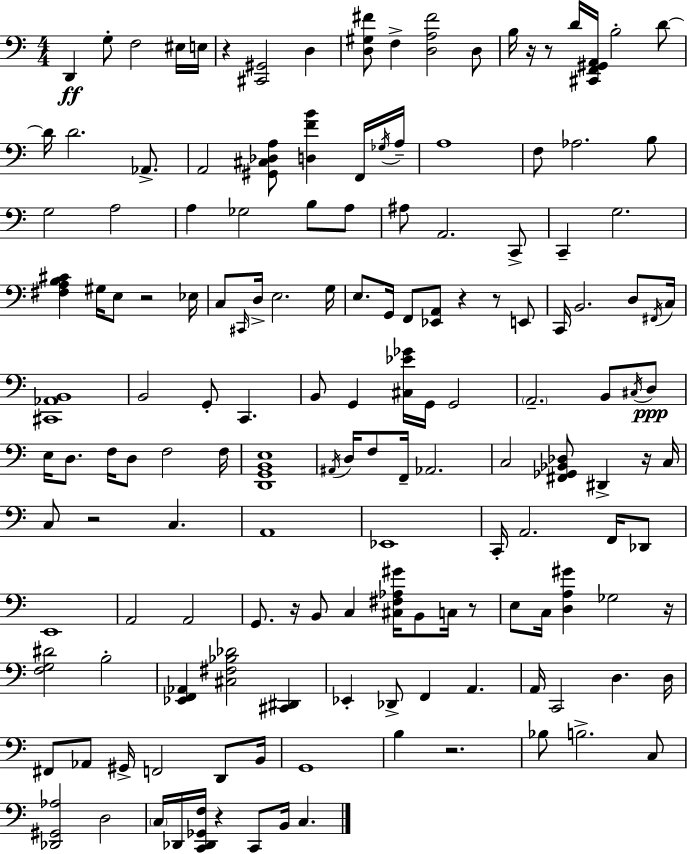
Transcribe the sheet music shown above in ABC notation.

X:1
T:
M:4/4
L:1/8
K:Am clef=bass
!ff!D,,2 .G, F,4 ^E,/2 =E,/2 | z2 [^C,,^G,,]4 D,2 | [D,^G,^F] !accent!=F,2 [D,A,^F]4 D, | B,/2 z/2 z D/2 [^C,,F,,^G,,A,,]/2 .B,4 D- |
D/2 D6 !accent!_A,,3/2 | A,,4 [^G,,^C,_D,A,] [=D,FB]2 F,,/2 {/_G,/2} !tenuto!A,/2 | A,8 | F, _A,6 B, |
G,4 A,4 | A,2 _G,4 B, A, | ^A, =A,,6 !accent!C,, | !tenuto!C,,2 G,6 |
[^F,A,B,^C]2 ^G,/2 E, z4 _E,/2 | C, {^C,,/2} !accent!D,/2 E,6 G,/2 | E,3/2 G,,/2 F,, [_E,,A,,] z2 z =E,, | C,,/2 B,,6 D, {/^F,,/2} C,/2 |
[^C,,_A,,B,,]8 | B,,4 .G,, C,,3 | B,, G,,2 [^C,_E_G]/2 =G,,/2 =G,,4 | !tenuto!A,,6 B,, {/^C,/2} !ppp!D, |
E,/2 D,3/2 F,/2 D, F,4 F,/2 | [D,,G,,B,,E,]8 | {/^A,,/2} D,/2 F, !tenuto!F,,/2 _A,,6 | C,4 [^F,,_G,,_B,,_D,] !accent!^D,,2 z/2 C,/2 |
C, z4 C,3 | A,,8 | _E,,8 | .C,,/2 A,,6 F,,/2 _D,, |
E,,8 | A,,4 A,,4 | G,,3/2 z/2 B,, C,2 [^C,^F,_A,^G]/2 B,, =C,/2 z | E, C,/2 [D,A,^G]2 _G,4 z/2 |
[F,G,^D]4 .B,4 | [_E,,F,,_A,,]2 [^C,^F,_B,_D]4 [^C,,^D,,]2 | ._E,,2 !accent!_D,, F,,2 A,,3 | A,,/2 C,,4 D,3 D,/2 |
^F,, _A,, !accent!^G,,/2 =F,,4 D,, B,,/2 | G,,8 | B,2 z6 | _B, !accent!=B,6 C, |
[_D,,^G,,_A,]4 =D,4 | C,/2 _D,,/2 [C,,_D,,_G,,F,]/2 z2 C,, B,,/2 C,3 |]